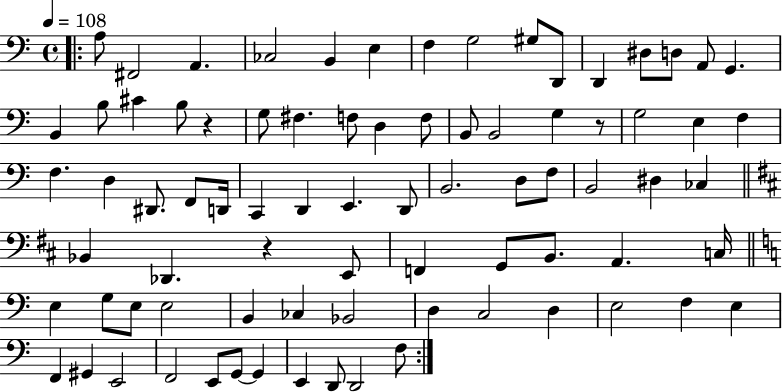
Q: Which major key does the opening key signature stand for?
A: C major